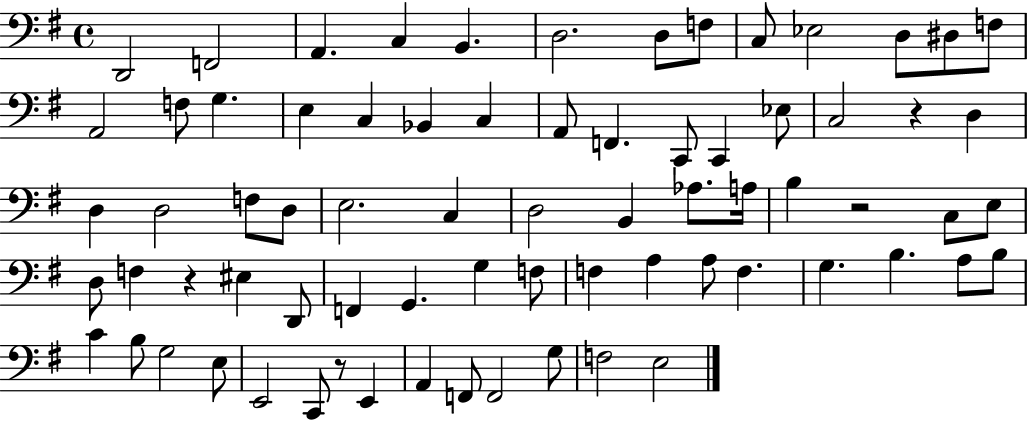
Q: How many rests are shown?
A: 4